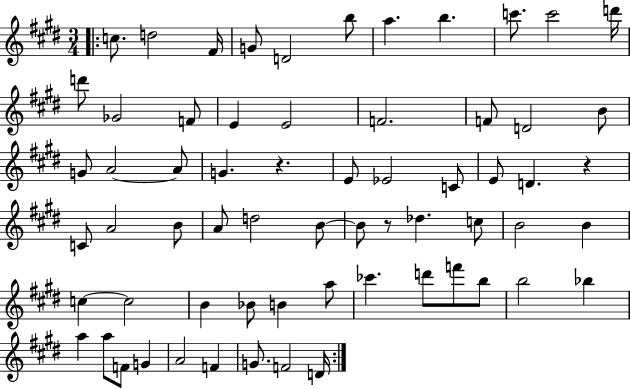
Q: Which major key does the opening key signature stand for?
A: E major